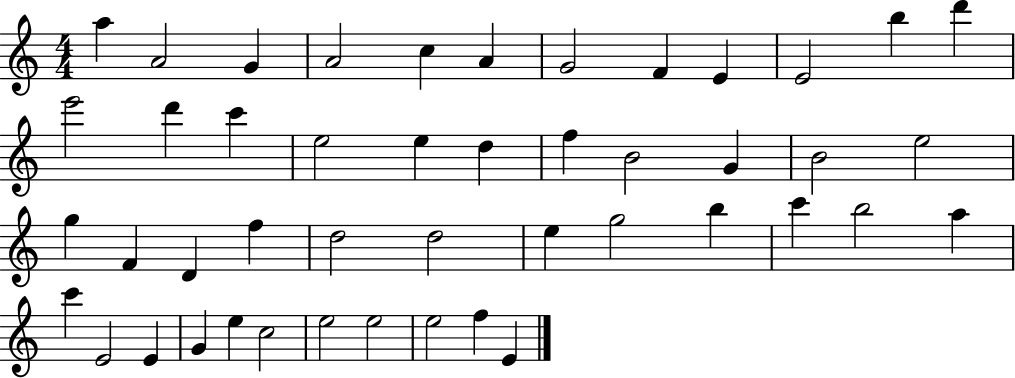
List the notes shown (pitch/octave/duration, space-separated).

A5/q A4/h G4/q A4/h C5/q A4/q G4/h F4/q E4/q E4/h B5/q D6/q E6/h D6/q C6/q E5/h E5/q D5/q F5/q B4/h G4/q B4/h E5/h G5/q F4/q D4/q F5/q D5/h D5/h E5/q G5/h B5/q C6/q B5/h A5/q C6/q E4/h E4/q G4/q E5/q C5/h E5/h E5/h E5/h F5/q E4/q